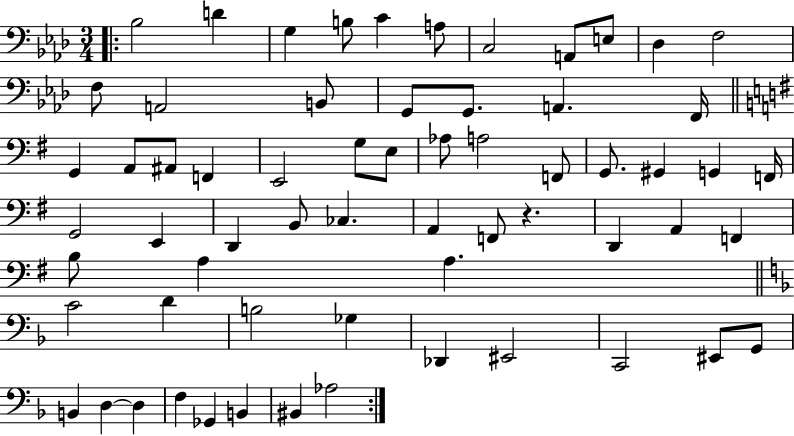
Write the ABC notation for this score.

X:1
T:
M:3/4
L:1/8
K:Ab clef=bass
|: B,4 =D2 | G,2 =B, C2 =A, | C,4 =A,, =E, | D,2 F,4 |
F, =A,,4 =B,, | G,, G,,3/2 =A,,3 F,,/2 ||
K:Em clef=bass
G,,2 A,, ^A,, =F,,2 | E,,4 G, E, | _A, =A,4 =F,, | G,,3/2 ^G,,2 =G,,2 =F,,/2 |
G,,4 E,,2 | D,,2 B,, _C,3 | A,,2 =F,, z3 | D,,2 A,,2 =F,,2 |
B, A,2 A,3 ||
K:Dm clef=bass
C4 D2 | =B,4 _G,2 | _D,,2 ^E,,4 | C,,4 ^E,, G,, |
=B,,2 D,2- D,2 | F,2 _G,,2 =B,,2 | ^B,,2 _A,4 :|